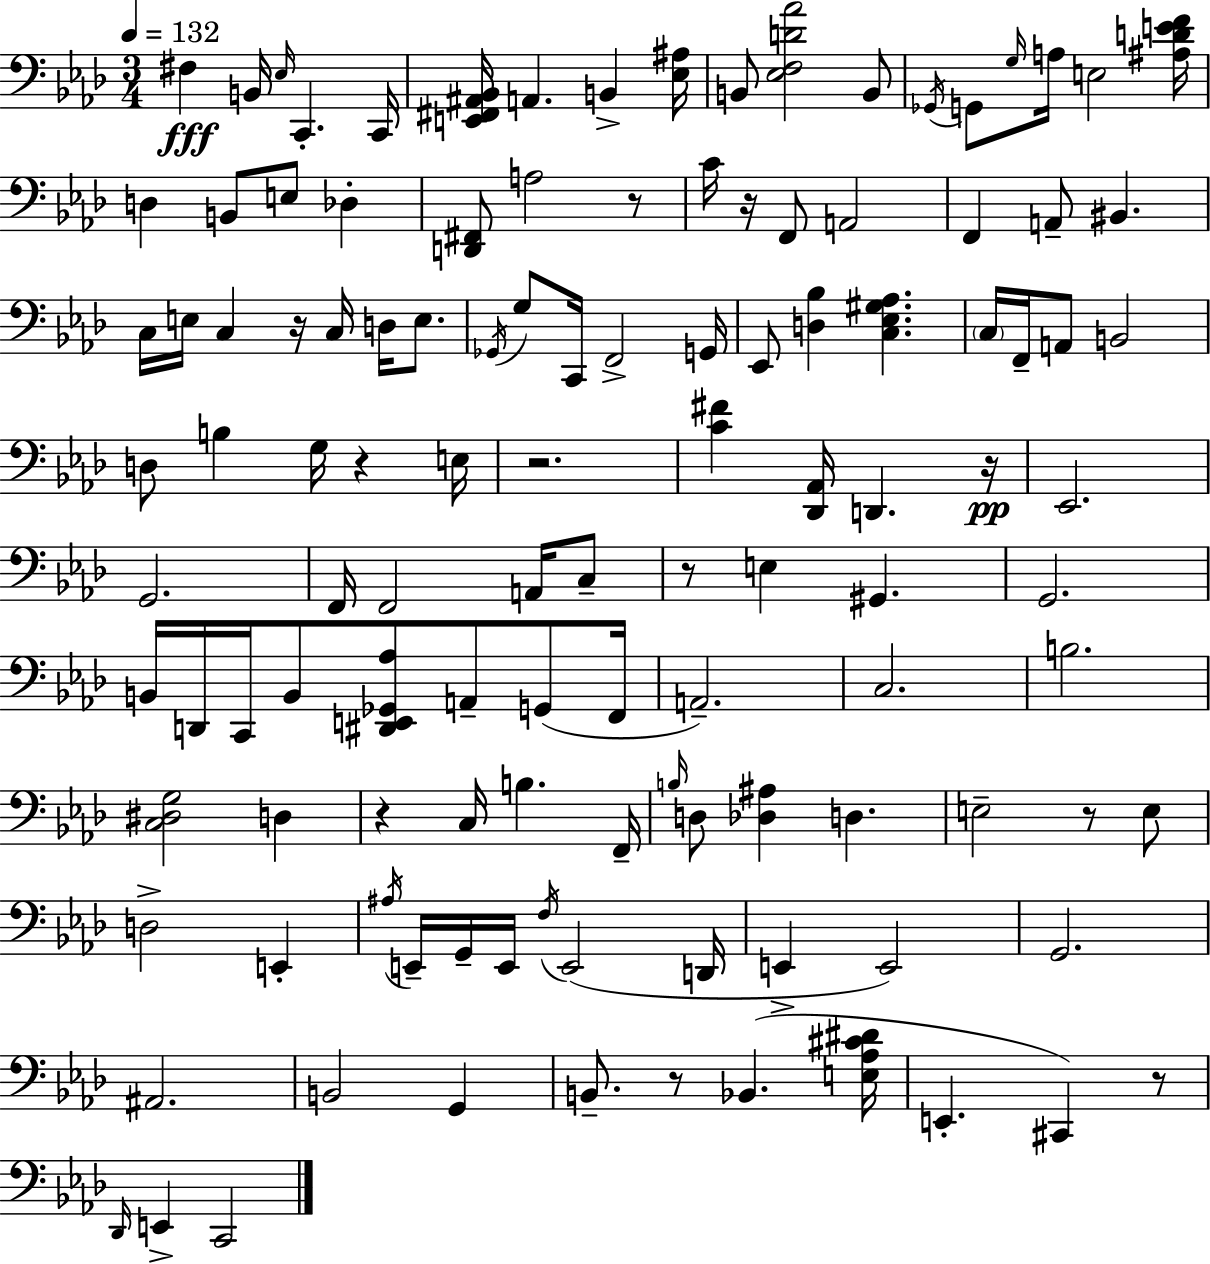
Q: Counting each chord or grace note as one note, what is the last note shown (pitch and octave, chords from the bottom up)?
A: C2